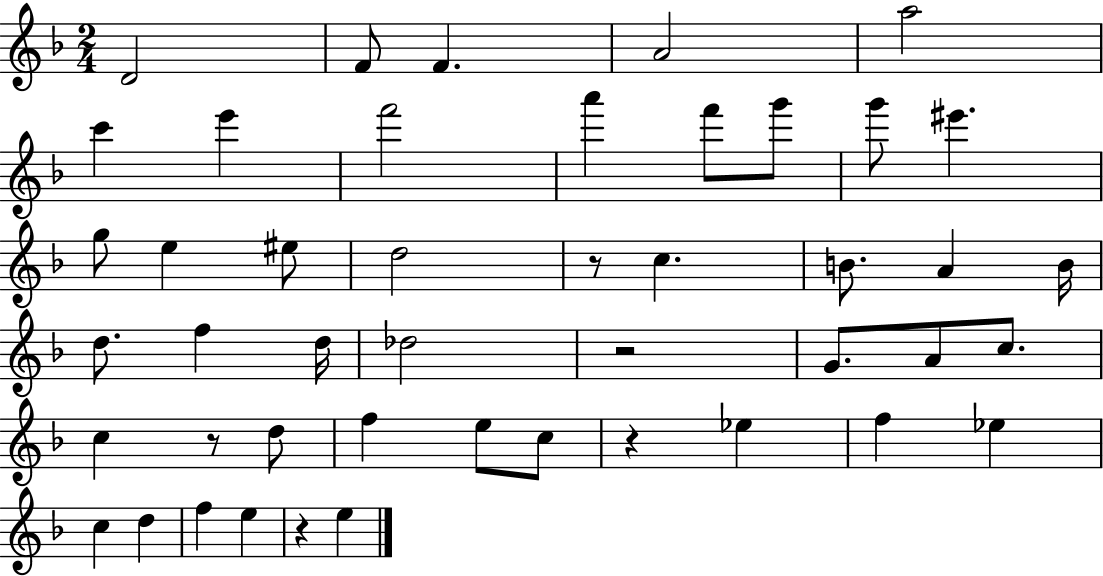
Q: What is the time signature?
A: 2/4